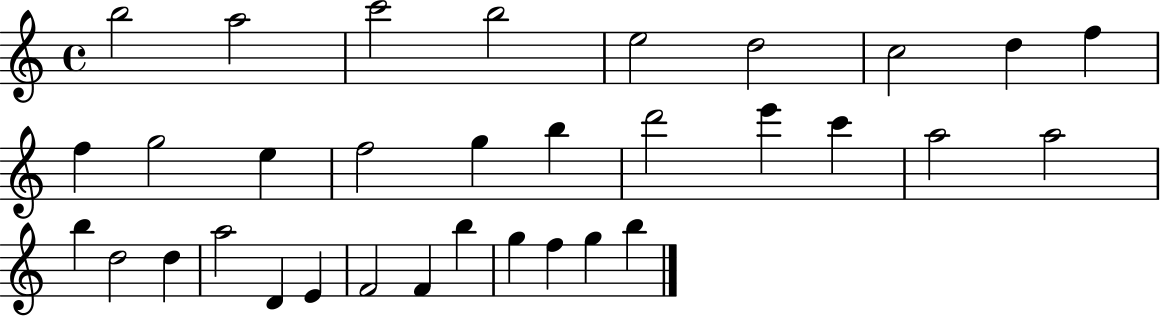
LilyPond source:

{
  \clef treble
  \time 4/4
  \defaultTimeSignature
  \key c \major
  b''2 a''2 | c'''2 b''2 | e''2 d''2 | c''2 d''4 f''4 | \break f''4 g''2 e''4 | f''2 g''4 b''4 | d'''2 e'''4 c'''4 | a''2 a''2 | \break b''4 d''2 d''4 | a''2 d'4 e'4 | f'2 f'4 b''4 | g''4 f''4 g''4 b''4 | \break \bar "|."
}